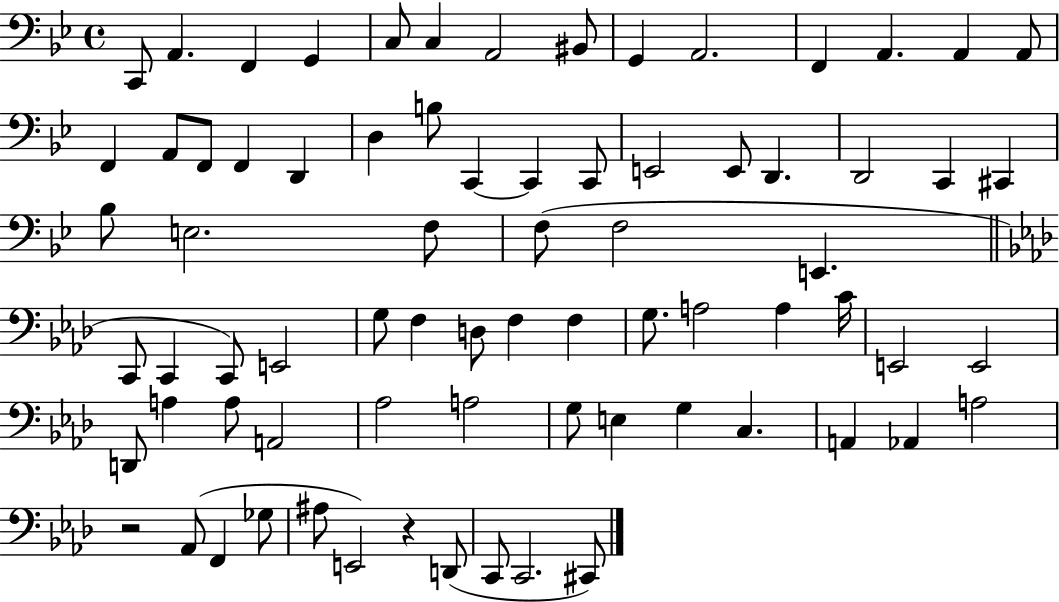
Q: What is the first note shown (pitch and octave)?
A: C2